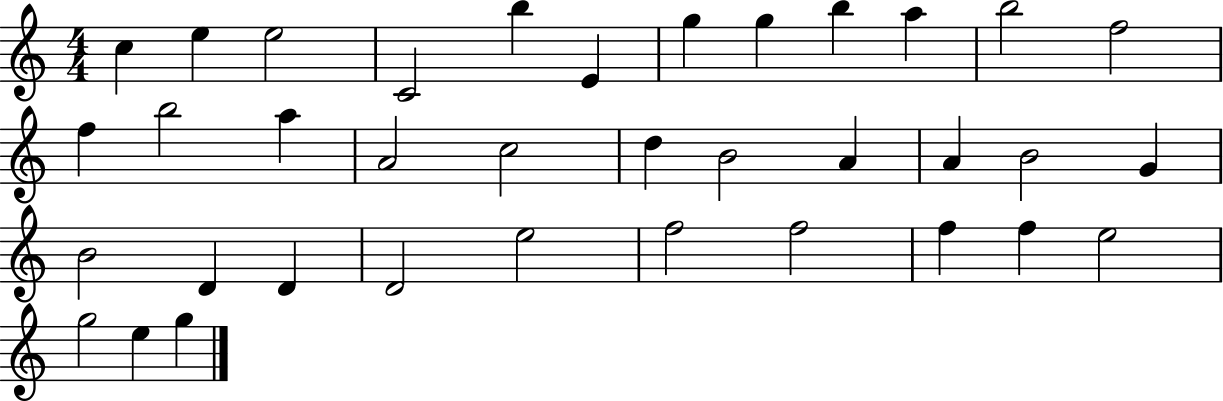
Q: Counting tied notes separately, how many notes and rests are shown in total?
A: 36